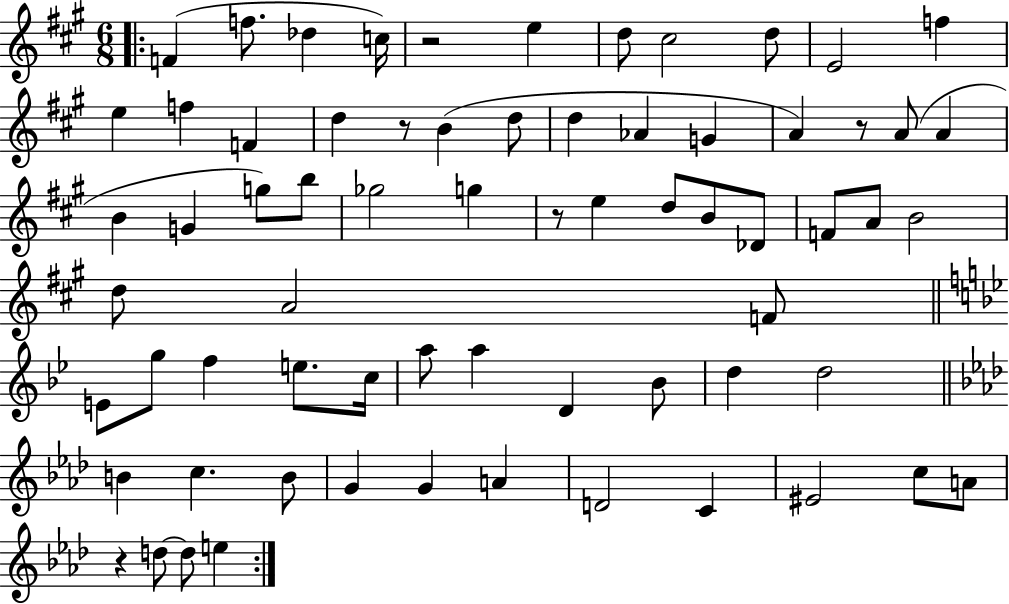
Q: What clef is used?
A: treble